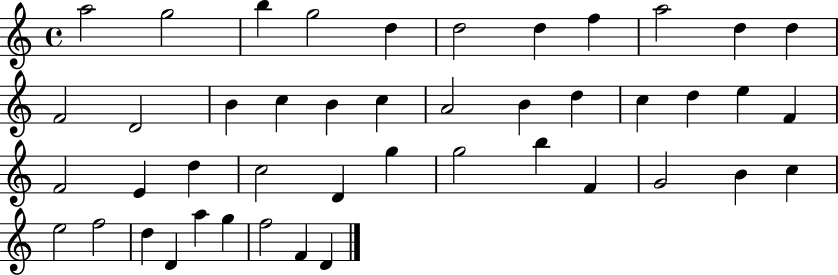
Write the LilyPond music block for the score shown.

{
  \clef treble
  \time 4/4
  \defaultTimeSignature
  \key c \major
  a''2 g''2 | b''4 g''2 d''4 | d''2 d''4 f''4 | a''2 d''4 d''4 | \break f'2 d'2 | b'4 c''4 b'4 c''4 | a'2 b'4 d''4 | c''4 d''4 e''4 f'4 | \break f'2 e'4 d''4 | c''2 d'4 g''4 | g''2 b''4 f'4 | g'2 b'4 c''4 | \break e''2 f''2 | d''4 d'4 a''4 g''4 | f''2 f'4 d'4 | \bar "|."
}